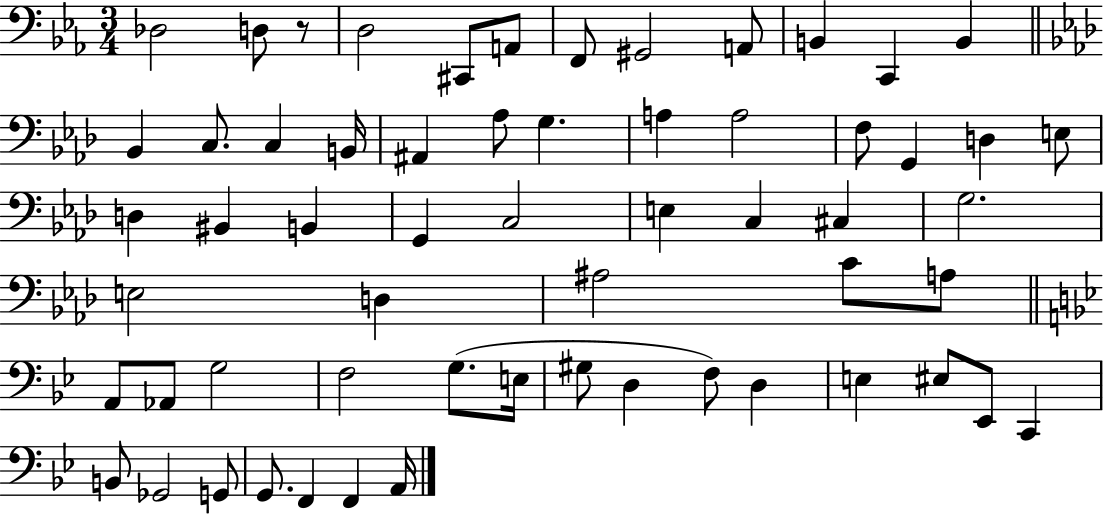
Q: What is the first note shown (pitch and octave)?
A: Db3